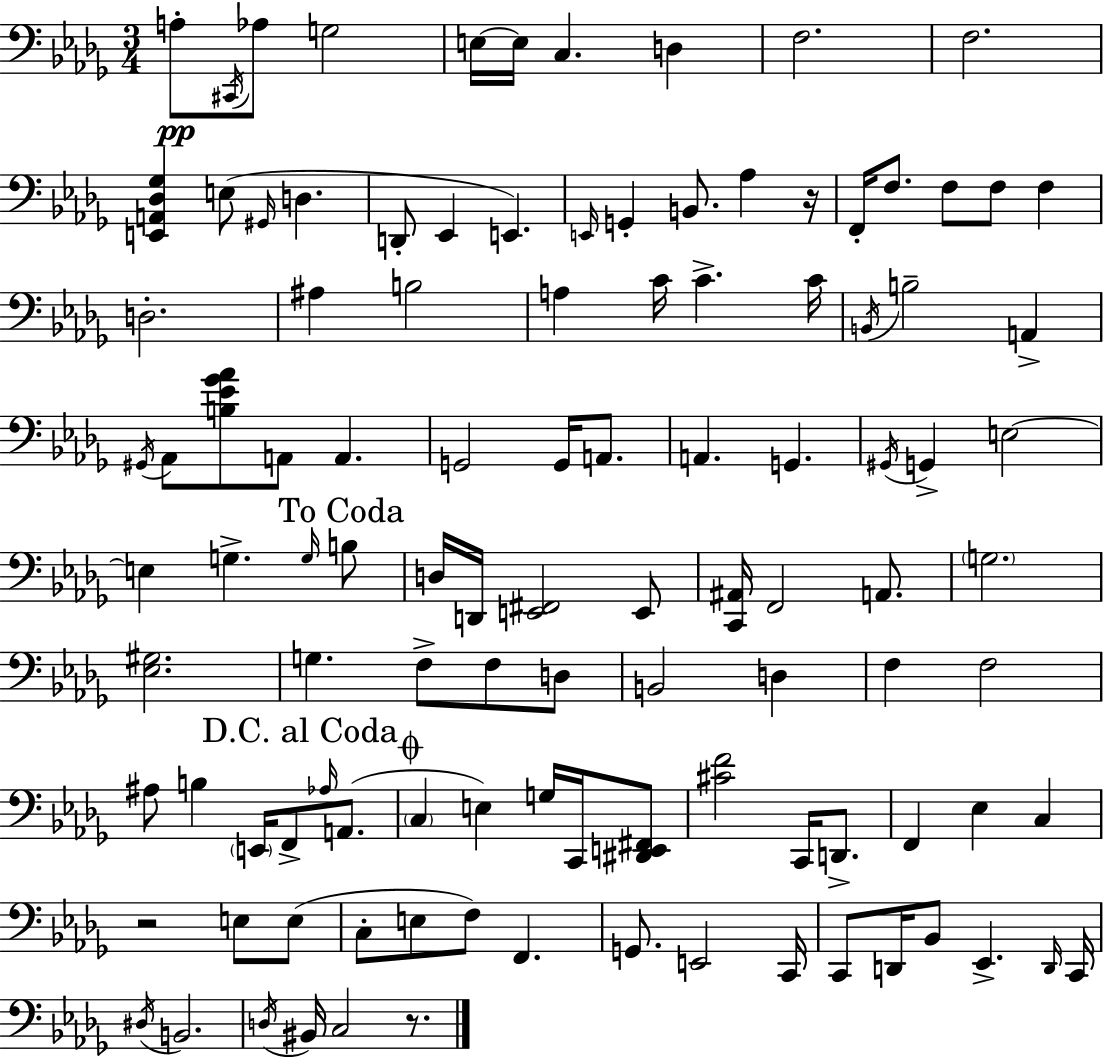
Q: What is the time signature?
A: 3/4